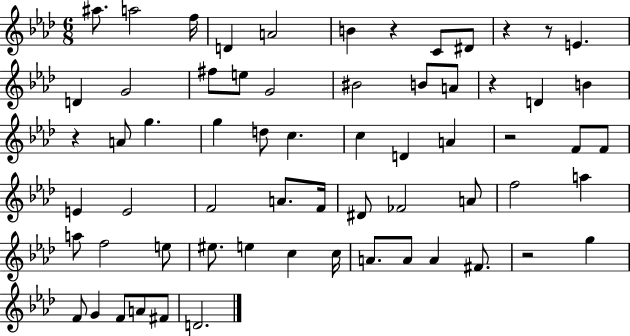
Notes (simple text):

A#5/e. A5/h F5/s D4/q A4/h B4/q R/q C4/e D#4/e R/q R/e E4/q. D4/q G4/h F#5/e E5/e G4/h B#4/h B4/e A4/e R/q D4/q B4/q R/q A4/e G5/q. G5/q D5/e C5/q. C5/q D4/q A4/q R/h F4/e F4/e E4/q E4/h F4/h A4/e. F4/s D#4/e Fb4/h A4/e F5/h A5/q A5/e F5/h E5/e E#5/e. E5/q C5/q C5/s A4/e. A4/e A4/q F#4/e. R/h G5/q F4/e G4/q F4/e A4/e F#4/e D4/h.